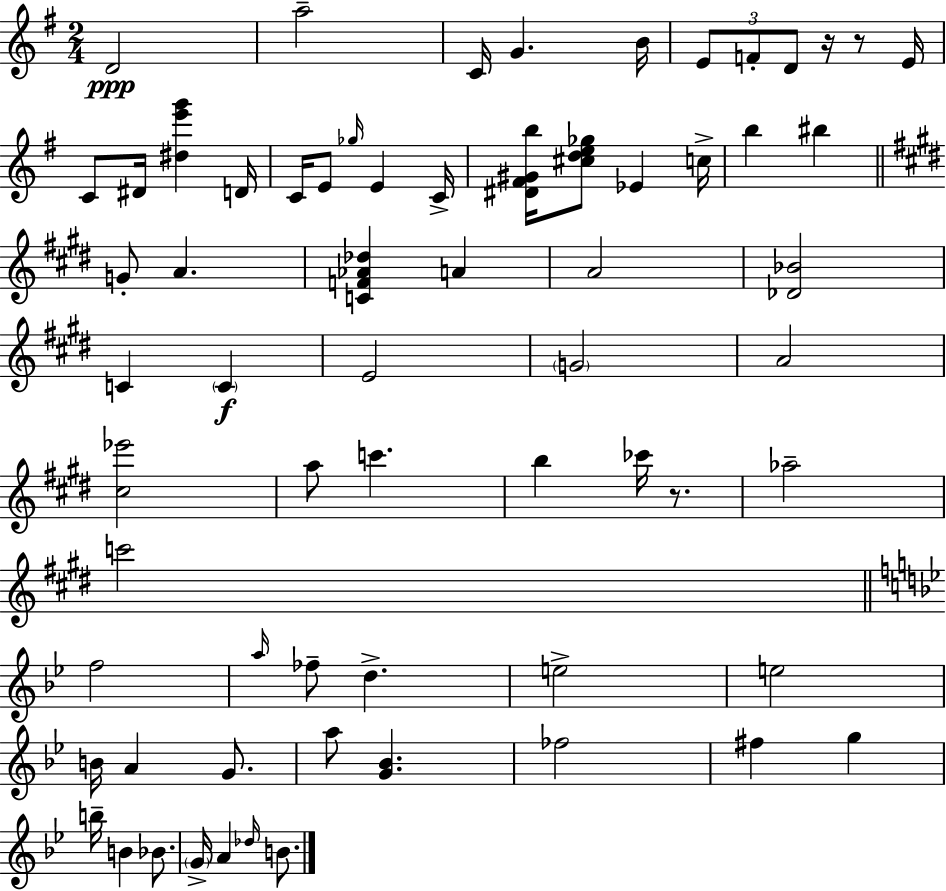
D4/h A5/h C4/s G4/q. B4/s 3(E4/e F4/e D4/e) R/s R/e E4/s C4/e D#4/s [D#5,E6,G6]/q D4/s C4/s E4/e {Gb5/s} E4/q C4/s [D#4,F#4,G#4,B5]/s [C#5,D5,E5,Gb5]/e Eb4/q C5/s B5/q B#5/q G4/e A4/q. [C4,F4,Ab4,Db5]/q A4/q A4/h [Db4,Bb4]/h C4/q C4/q E4/h G4/h A4/h [C#5,Eb6]/h A5/e C6/q. B5/q Cb6/s R/e. Ab5/h C6/h F5/h {A5/s} Fb5/e D5/q. E5/h E5/h B4/s A4/q G4/e. A5/e [G4,Bb4]/q. Fb5/h F#5/q G5/q B5/s B4/q Bb4/e. G4/s A4/q {Db5/s} B4/e.